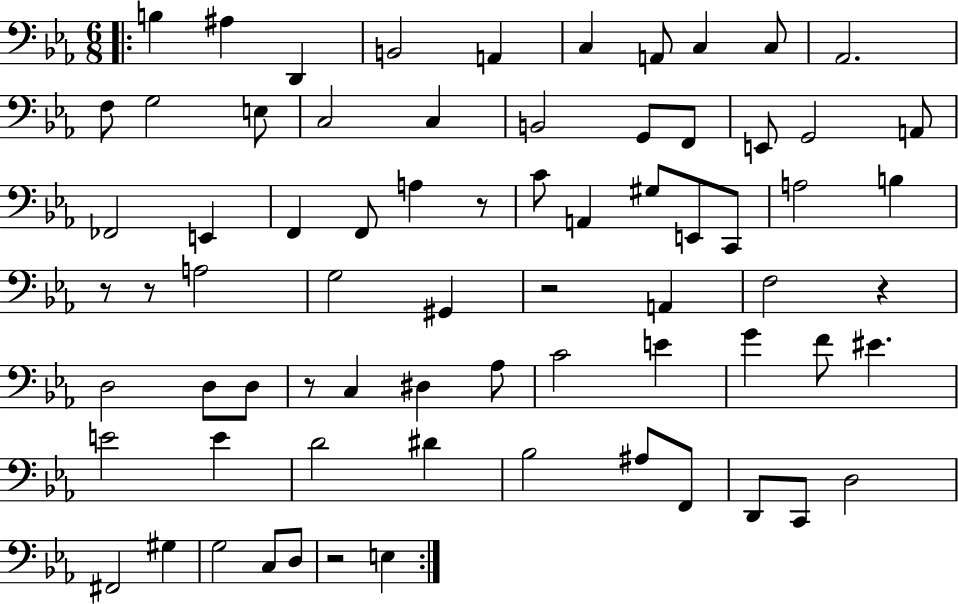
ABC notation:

X:1
T:
M:6/8
L:1/8
K:Eb clef=bass
|: =B,2 ^A,2 D,,2 | =B,,4 =A,,2 | C,2 =A,, C,2 C, | A,,6 |
F, G,4 =E, | C,4 C,2 | =B,,4 G,, F,, | =E,, G,,4 =A,, |
_F,,4 =E,,2 | F,,2 F,, =A,2 z | C =A,,2 ^G, =E,, C,, | =A,4 =B,2 |
z z =A,4 | G,4 ^G,,2 | z4 =A,,2 | F,4 z2 |
D,4 D, D, | z C,2 ^D,2 A, | C4 =E2 | G2 F ^E3 |
=E4 =E2 | D4 ^D2 | B,4 ^A, F,, | D,, C,, D,4 |
^F,,4 ^G,2 | G,4 C, D, | z4 =E,2 :|